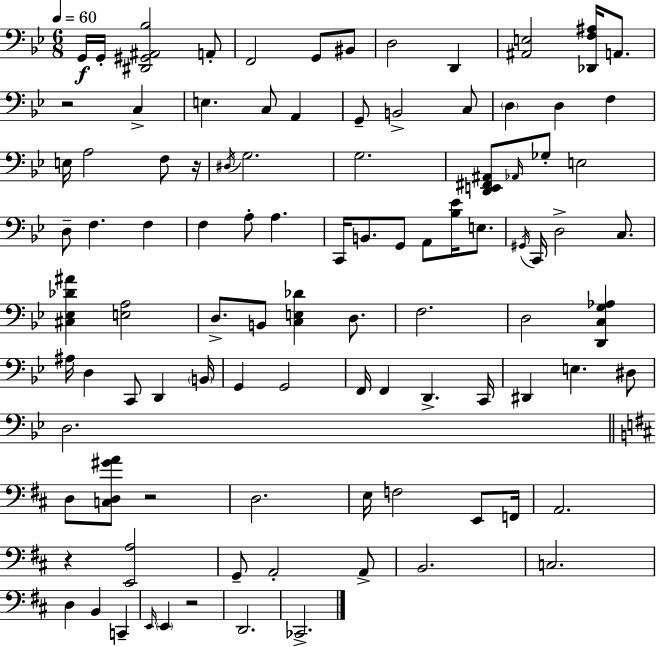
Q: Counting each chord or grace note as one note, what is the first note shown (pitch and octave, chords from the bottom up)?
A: G2